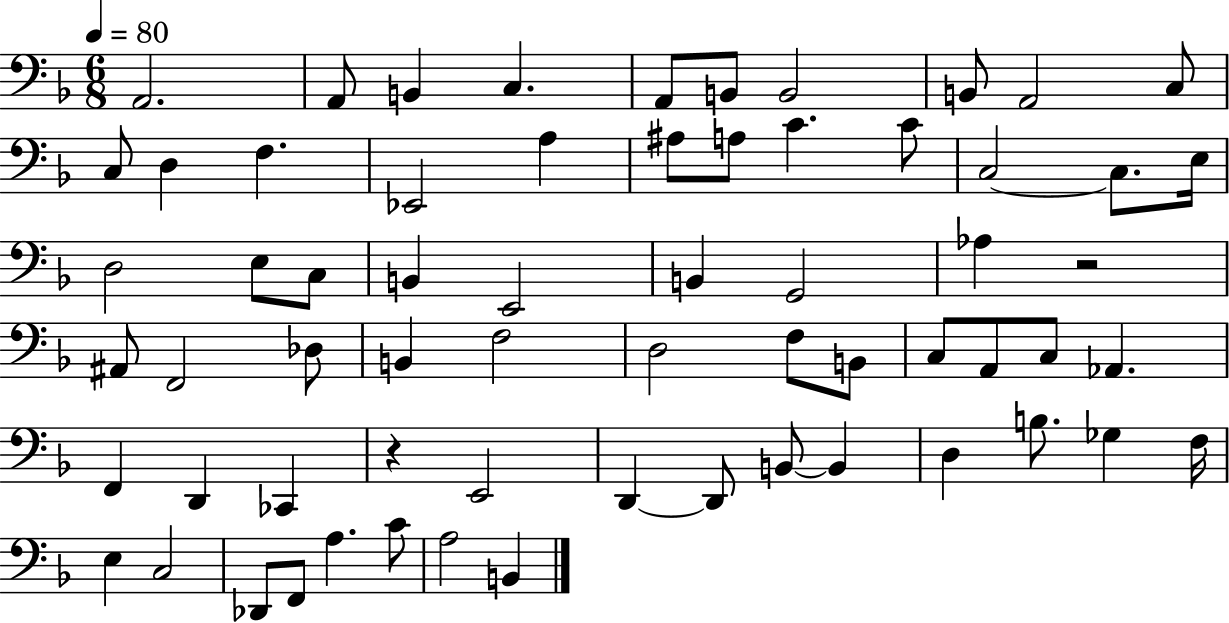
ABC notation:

X:1
T:
M:6/8
L:1/8
Q:1/4=80
K:F clef=bass
A,,6 | A,, =B,,2 C,3 | A,, =B,, =B,,4 | =B,, A,,4 C, |
C, D,2 F,3 | _E,,4 A,2 | ^A, =A, C3 C | C,4- C,3/2 E,/2 |
D,4 E, C, | =B,,2 E,,4 | =B,,2 G,,4 | _A,2 z4 |
^A,, F,,4 _D, | =B,,2 F,4 | D,4 F, =B,, | C, A,, C, _A,,3 |
F,,2 D,,2 _C,,2 | z2 E,,4 | D,,2- D,, =B,,- =B,,2 | D,2 =B,3/2 _G,2 F,/2 |
E,2 C,4 | _D,, F,, A,3 C | A,4 =B,,2 |]